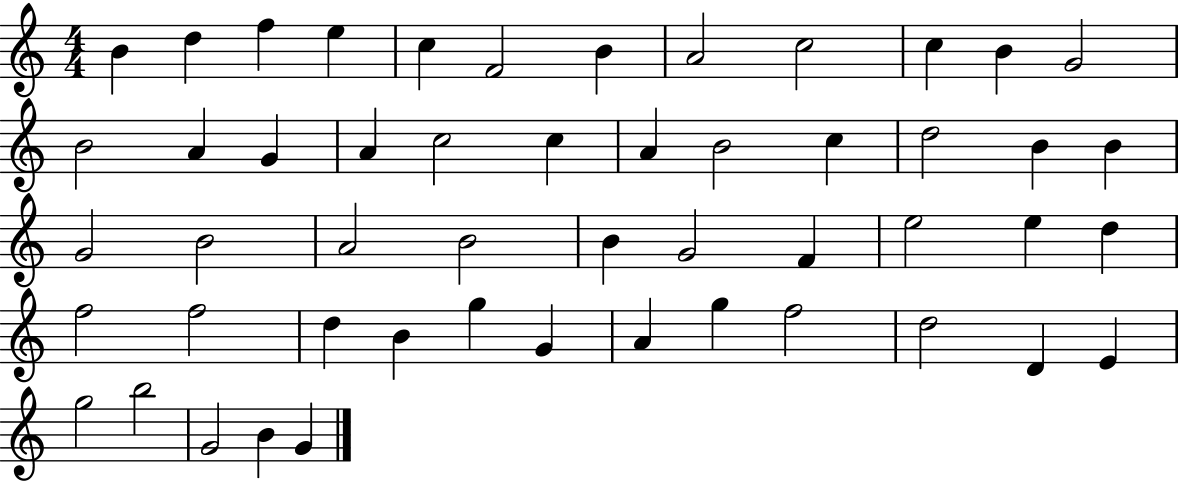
B4/q D5/q F5/q E5/q C5/q F4/h B4/q A4/h C5/h C5/q B4/q G4/h B4/h A4/q G4/q A4/q C5/h C5/q A4/q B4/h C5/q D5/h B4/q B4/q G4/h B4/h A4/h B4/h B4/q G4/h F4/q E5/h E5/q D5/q F5/h F5/h D5/q B4/q G5/q G4/q A4/q G5/q F5/h D5/h D4/q E4/q G5/h B5/h G4/h B4/q G4/q